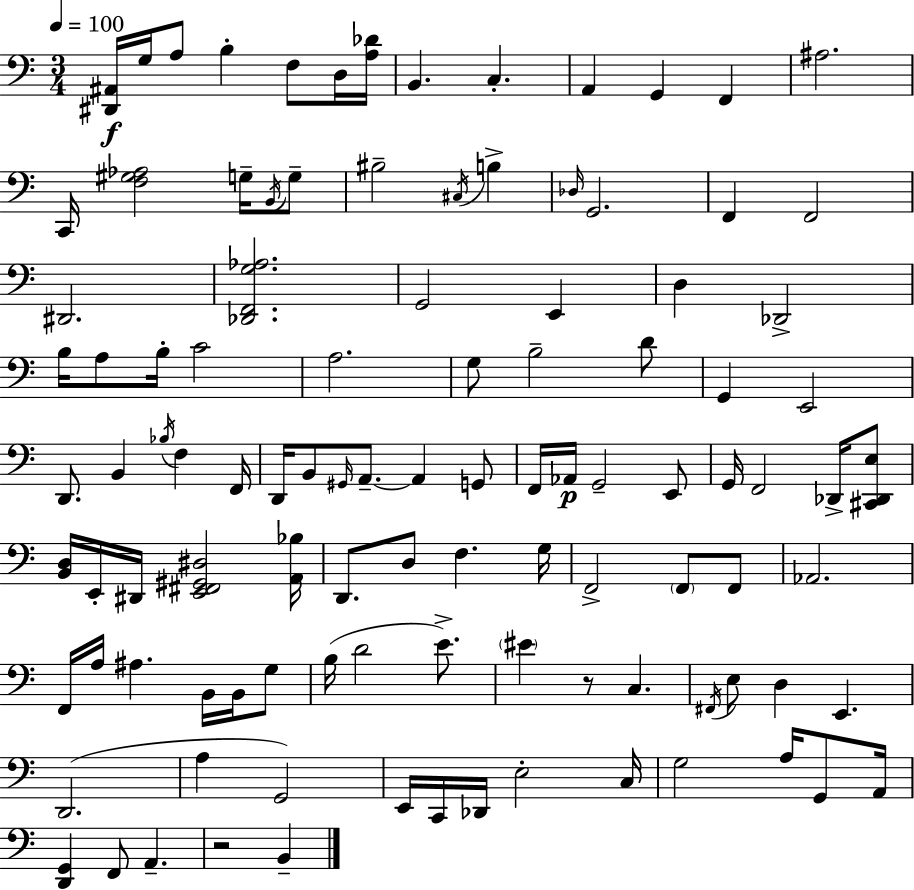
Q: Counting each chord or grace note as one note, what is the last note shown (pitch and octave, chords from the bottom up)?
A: B2